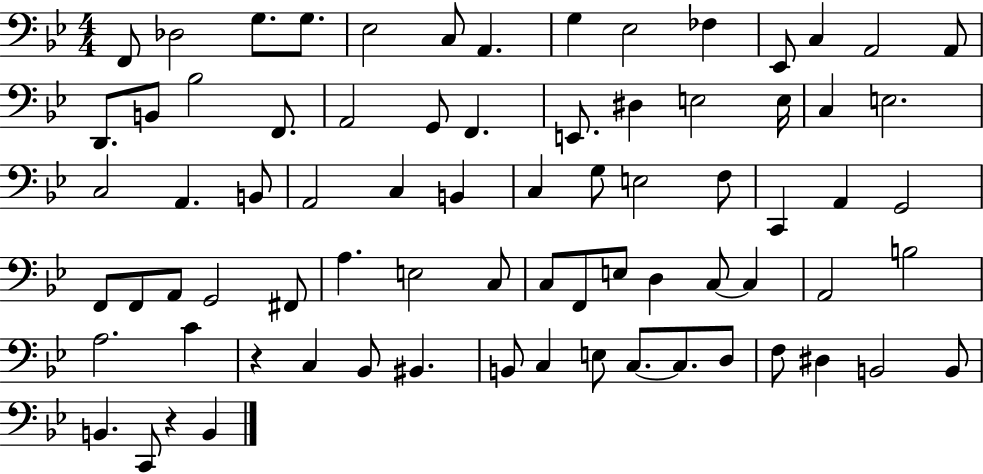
F2/e Db3/h G3/e. G3/e. Eb3/h C3/e A2/q. G3/q Eb3/h Fb3/q Eb2/e C3/q A2/h A2/e D2/e. B2/e Bb3/h F2/e. A2/h G2/e F2/q. E2/e. D#3/q E3/h E3/s C3/q E3/h. C3/h A2/q. B2/e A2/h C3/q B2/q C3/q G3/e E3/h F3/e C2/q A2/q G2/h F2/e F2/e A2/e G2/h F#2/e A3/q. E3/h C3/e C3/e F2/e E3/e D3/q C3/e C3/q A2/h B3/h A3/h. C4/q R/q C3/q Bb2/e B#2/q. B2/e C3/q E3/e C3/e. C3/e. D3/e F3/e D#3/q B2/h B2/e B2/q. C2/e R/q B2/q